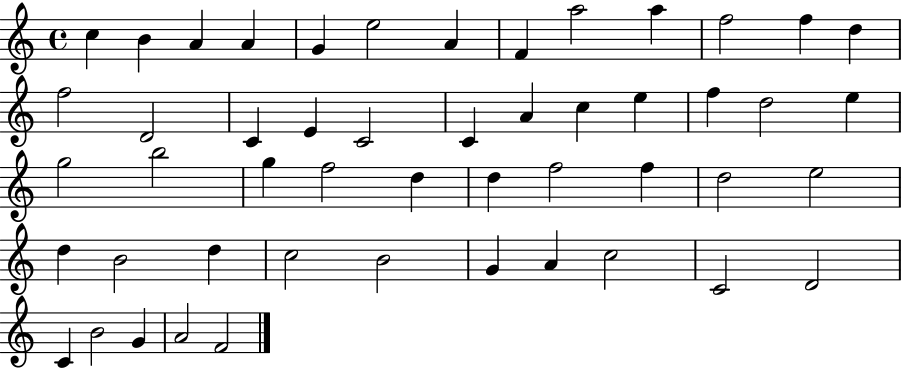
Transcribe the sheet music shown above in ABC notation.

X:1
T:
M:C
L:1/8
K:C
c2 B2 A2 A2 | G2 e4 A2 | F2 a4 a2 | f4 f2 d2 |
f4 D4 | C2 E2 C4 | C2 A2 c2 e2 | f2 d4 e2 |
g4 b4 | g2 f4 d2 | d2 f4 f2 | d4 e4 |
d2 B4 d2 | c4 B4 | G2 A2 c4 | C4 D4 |
C2 B4 G2 | A4 F4 |]